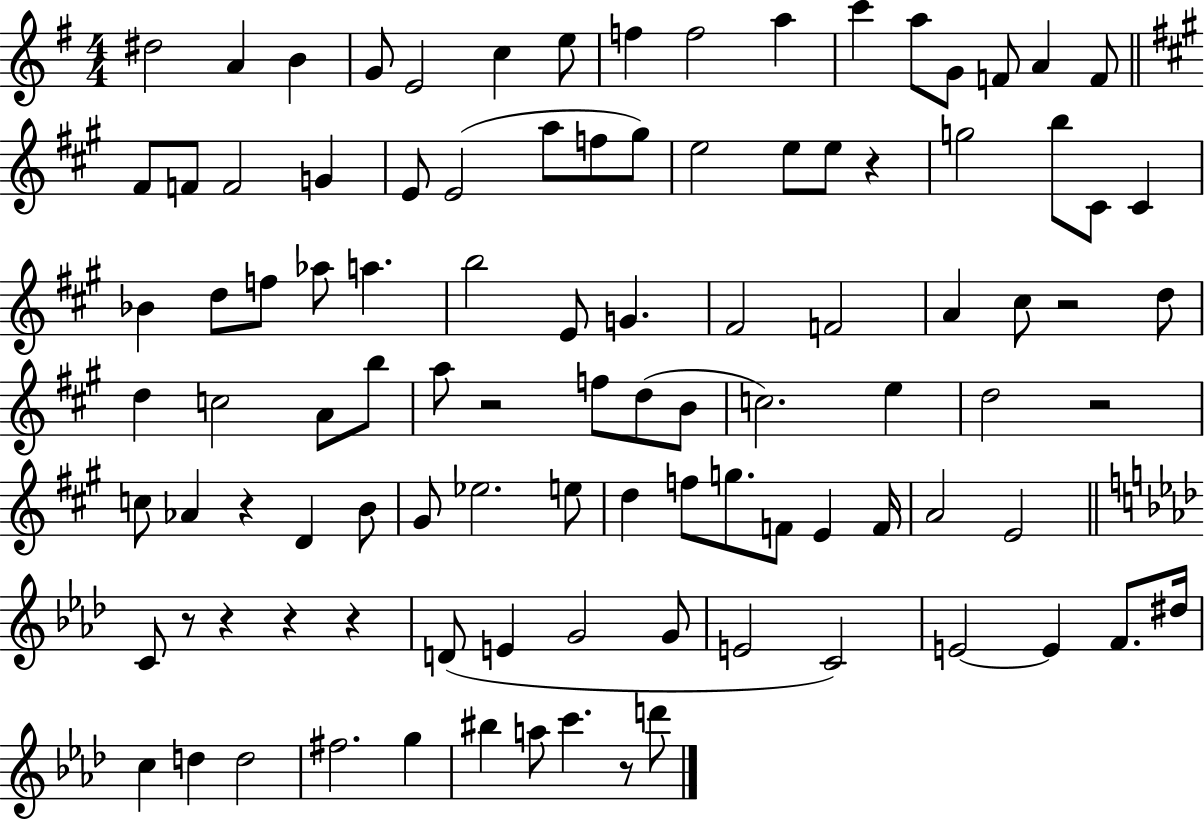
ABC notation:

X:1
T:
M:4/4
L:1/8
K:G
^d4 A2 B2 | G E4 c2 e | =f2 =f4 a2 | c'2 a G =F A2 =F ||
K:A
F =F =F4 =G2 | E (E4 a =f g) | e4 e e z2 | =g4 b C C2 |
_B2 d =f _a =a3 | b4 E =G3 | F4 =F4 | A2 c z4 d |
d2 =c4 A b | a z4 =f (d B | =c6) e2 | d4 z4 |
=c _A2 z2 D2 B | G _e6 =e | d2 =f =g3/2 =F E2 =F/2 | A4 E4 ||
K:Ab
C z z2 z2 z2 | (=D =E2 G4 G | =E4 C4) | =E4- =E2 F3/2 ^d/2 |
c2 =d2 =d4 | ^f6 g2 | ^b2 =a c'3 z =d' |]